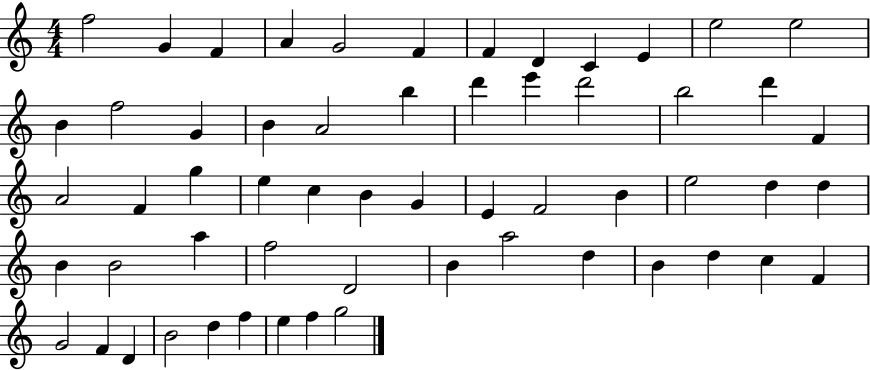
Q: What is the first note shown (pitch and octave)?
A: F5